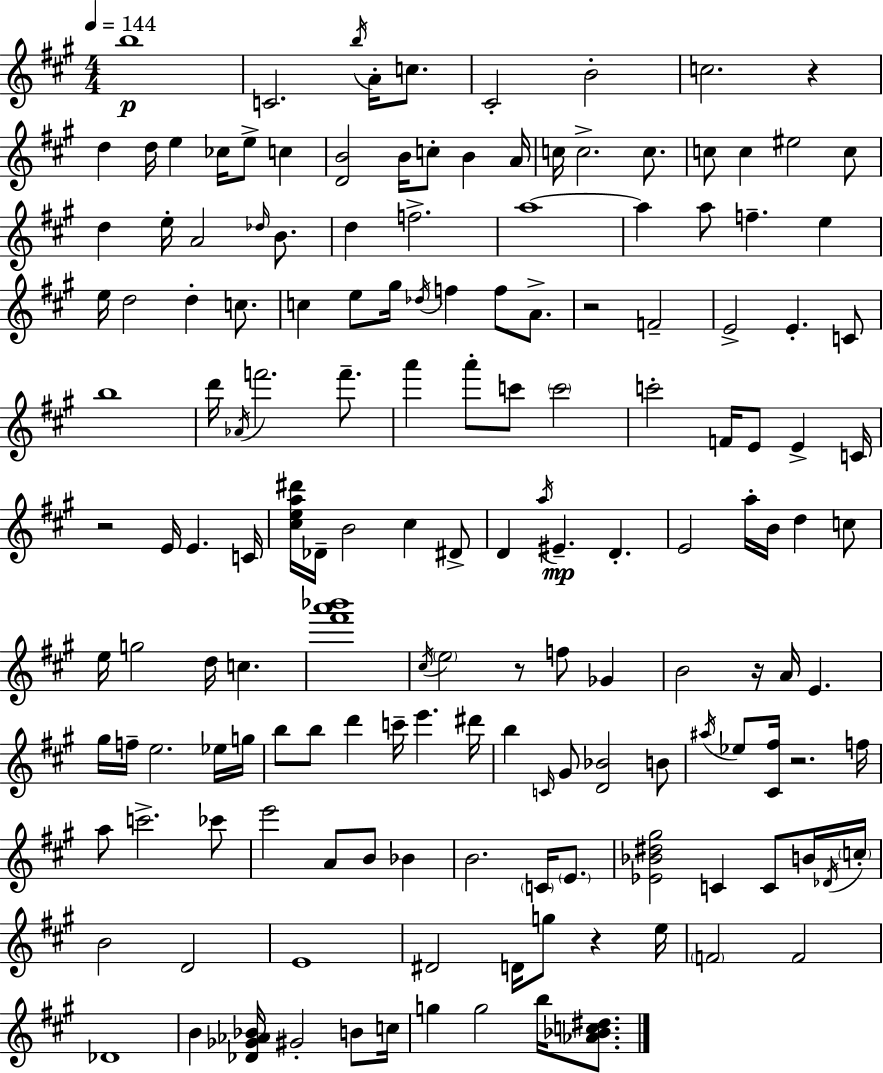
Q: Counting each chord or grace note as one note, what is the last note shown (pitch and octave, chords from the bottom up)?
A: [Ab4,Bb4,C5,D#5]